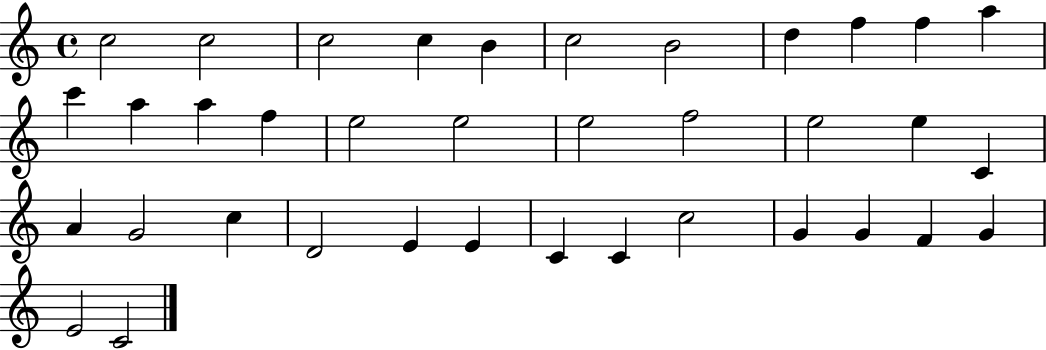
C5/h C5/h C5/h C5/q B4/q C5/h B4/h D5/q F5/q F5/q A5/q C6/q A5/q A5/q F5/q E5/h E5/h E5/h F5/h E5/h E5/q C4/q A4/q G4/h C5/q D4/h E4/q E4/q C4/q C4/q C5/h G4/q G4/q F4/q G4/q E4/h C4/h